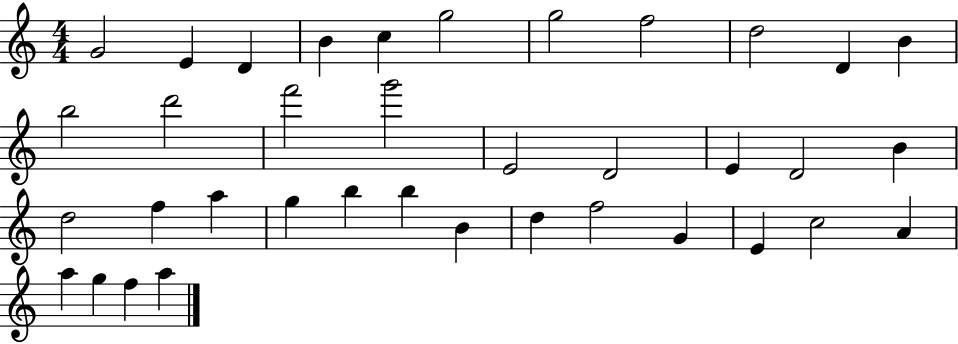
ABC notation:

X:1
T:
M:4/4
L:1/8
K:C
G4 E2 D2 | B2 c2 g4 | g4 f4 | d4 D2 B2 |
b4 d'4 | f'4 g'4 | E4 D4 | E2 D4 B2 |
d4 f2 a2 | g2 b2 b2 B2 | d2 f4 G2 | E2 c4 A2 |
a2 g2 f2 a2 |]